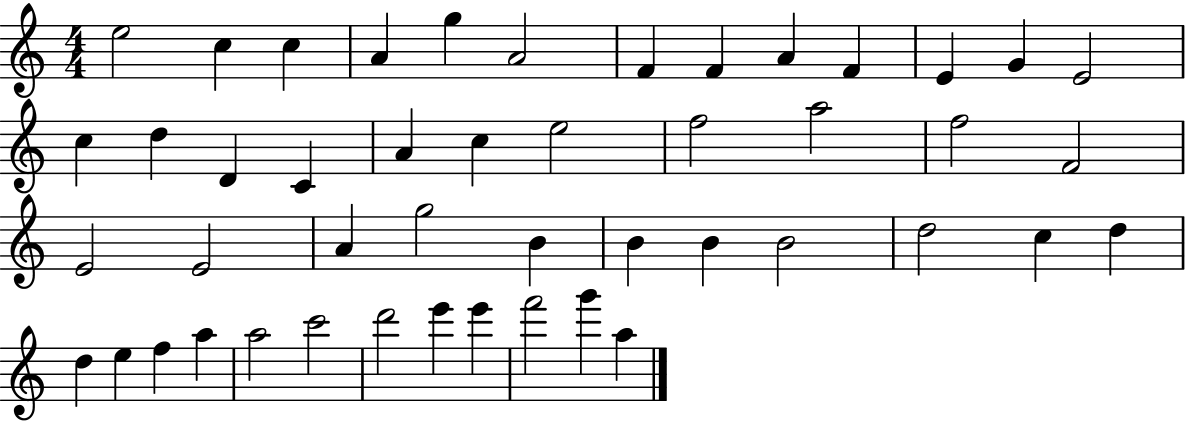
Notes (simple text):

E5/h C5/q C5/q A4/q G5/q A4/h F4/q F4/q A4/q F4/q E4/q G4/q E4/h C5/q D5/q D4/q C4/q A4/q C5/q E5/h F5/h A5/h F5/h F4/h E4/h E4/h A4/q G5/h B4/q B4/q B4/q B4/h D5/h C5/q D5/q D5/q E5/q F5/q A5/q A5/h C6/h D6/h E6/q E6/q F6/h G6/q A5/q